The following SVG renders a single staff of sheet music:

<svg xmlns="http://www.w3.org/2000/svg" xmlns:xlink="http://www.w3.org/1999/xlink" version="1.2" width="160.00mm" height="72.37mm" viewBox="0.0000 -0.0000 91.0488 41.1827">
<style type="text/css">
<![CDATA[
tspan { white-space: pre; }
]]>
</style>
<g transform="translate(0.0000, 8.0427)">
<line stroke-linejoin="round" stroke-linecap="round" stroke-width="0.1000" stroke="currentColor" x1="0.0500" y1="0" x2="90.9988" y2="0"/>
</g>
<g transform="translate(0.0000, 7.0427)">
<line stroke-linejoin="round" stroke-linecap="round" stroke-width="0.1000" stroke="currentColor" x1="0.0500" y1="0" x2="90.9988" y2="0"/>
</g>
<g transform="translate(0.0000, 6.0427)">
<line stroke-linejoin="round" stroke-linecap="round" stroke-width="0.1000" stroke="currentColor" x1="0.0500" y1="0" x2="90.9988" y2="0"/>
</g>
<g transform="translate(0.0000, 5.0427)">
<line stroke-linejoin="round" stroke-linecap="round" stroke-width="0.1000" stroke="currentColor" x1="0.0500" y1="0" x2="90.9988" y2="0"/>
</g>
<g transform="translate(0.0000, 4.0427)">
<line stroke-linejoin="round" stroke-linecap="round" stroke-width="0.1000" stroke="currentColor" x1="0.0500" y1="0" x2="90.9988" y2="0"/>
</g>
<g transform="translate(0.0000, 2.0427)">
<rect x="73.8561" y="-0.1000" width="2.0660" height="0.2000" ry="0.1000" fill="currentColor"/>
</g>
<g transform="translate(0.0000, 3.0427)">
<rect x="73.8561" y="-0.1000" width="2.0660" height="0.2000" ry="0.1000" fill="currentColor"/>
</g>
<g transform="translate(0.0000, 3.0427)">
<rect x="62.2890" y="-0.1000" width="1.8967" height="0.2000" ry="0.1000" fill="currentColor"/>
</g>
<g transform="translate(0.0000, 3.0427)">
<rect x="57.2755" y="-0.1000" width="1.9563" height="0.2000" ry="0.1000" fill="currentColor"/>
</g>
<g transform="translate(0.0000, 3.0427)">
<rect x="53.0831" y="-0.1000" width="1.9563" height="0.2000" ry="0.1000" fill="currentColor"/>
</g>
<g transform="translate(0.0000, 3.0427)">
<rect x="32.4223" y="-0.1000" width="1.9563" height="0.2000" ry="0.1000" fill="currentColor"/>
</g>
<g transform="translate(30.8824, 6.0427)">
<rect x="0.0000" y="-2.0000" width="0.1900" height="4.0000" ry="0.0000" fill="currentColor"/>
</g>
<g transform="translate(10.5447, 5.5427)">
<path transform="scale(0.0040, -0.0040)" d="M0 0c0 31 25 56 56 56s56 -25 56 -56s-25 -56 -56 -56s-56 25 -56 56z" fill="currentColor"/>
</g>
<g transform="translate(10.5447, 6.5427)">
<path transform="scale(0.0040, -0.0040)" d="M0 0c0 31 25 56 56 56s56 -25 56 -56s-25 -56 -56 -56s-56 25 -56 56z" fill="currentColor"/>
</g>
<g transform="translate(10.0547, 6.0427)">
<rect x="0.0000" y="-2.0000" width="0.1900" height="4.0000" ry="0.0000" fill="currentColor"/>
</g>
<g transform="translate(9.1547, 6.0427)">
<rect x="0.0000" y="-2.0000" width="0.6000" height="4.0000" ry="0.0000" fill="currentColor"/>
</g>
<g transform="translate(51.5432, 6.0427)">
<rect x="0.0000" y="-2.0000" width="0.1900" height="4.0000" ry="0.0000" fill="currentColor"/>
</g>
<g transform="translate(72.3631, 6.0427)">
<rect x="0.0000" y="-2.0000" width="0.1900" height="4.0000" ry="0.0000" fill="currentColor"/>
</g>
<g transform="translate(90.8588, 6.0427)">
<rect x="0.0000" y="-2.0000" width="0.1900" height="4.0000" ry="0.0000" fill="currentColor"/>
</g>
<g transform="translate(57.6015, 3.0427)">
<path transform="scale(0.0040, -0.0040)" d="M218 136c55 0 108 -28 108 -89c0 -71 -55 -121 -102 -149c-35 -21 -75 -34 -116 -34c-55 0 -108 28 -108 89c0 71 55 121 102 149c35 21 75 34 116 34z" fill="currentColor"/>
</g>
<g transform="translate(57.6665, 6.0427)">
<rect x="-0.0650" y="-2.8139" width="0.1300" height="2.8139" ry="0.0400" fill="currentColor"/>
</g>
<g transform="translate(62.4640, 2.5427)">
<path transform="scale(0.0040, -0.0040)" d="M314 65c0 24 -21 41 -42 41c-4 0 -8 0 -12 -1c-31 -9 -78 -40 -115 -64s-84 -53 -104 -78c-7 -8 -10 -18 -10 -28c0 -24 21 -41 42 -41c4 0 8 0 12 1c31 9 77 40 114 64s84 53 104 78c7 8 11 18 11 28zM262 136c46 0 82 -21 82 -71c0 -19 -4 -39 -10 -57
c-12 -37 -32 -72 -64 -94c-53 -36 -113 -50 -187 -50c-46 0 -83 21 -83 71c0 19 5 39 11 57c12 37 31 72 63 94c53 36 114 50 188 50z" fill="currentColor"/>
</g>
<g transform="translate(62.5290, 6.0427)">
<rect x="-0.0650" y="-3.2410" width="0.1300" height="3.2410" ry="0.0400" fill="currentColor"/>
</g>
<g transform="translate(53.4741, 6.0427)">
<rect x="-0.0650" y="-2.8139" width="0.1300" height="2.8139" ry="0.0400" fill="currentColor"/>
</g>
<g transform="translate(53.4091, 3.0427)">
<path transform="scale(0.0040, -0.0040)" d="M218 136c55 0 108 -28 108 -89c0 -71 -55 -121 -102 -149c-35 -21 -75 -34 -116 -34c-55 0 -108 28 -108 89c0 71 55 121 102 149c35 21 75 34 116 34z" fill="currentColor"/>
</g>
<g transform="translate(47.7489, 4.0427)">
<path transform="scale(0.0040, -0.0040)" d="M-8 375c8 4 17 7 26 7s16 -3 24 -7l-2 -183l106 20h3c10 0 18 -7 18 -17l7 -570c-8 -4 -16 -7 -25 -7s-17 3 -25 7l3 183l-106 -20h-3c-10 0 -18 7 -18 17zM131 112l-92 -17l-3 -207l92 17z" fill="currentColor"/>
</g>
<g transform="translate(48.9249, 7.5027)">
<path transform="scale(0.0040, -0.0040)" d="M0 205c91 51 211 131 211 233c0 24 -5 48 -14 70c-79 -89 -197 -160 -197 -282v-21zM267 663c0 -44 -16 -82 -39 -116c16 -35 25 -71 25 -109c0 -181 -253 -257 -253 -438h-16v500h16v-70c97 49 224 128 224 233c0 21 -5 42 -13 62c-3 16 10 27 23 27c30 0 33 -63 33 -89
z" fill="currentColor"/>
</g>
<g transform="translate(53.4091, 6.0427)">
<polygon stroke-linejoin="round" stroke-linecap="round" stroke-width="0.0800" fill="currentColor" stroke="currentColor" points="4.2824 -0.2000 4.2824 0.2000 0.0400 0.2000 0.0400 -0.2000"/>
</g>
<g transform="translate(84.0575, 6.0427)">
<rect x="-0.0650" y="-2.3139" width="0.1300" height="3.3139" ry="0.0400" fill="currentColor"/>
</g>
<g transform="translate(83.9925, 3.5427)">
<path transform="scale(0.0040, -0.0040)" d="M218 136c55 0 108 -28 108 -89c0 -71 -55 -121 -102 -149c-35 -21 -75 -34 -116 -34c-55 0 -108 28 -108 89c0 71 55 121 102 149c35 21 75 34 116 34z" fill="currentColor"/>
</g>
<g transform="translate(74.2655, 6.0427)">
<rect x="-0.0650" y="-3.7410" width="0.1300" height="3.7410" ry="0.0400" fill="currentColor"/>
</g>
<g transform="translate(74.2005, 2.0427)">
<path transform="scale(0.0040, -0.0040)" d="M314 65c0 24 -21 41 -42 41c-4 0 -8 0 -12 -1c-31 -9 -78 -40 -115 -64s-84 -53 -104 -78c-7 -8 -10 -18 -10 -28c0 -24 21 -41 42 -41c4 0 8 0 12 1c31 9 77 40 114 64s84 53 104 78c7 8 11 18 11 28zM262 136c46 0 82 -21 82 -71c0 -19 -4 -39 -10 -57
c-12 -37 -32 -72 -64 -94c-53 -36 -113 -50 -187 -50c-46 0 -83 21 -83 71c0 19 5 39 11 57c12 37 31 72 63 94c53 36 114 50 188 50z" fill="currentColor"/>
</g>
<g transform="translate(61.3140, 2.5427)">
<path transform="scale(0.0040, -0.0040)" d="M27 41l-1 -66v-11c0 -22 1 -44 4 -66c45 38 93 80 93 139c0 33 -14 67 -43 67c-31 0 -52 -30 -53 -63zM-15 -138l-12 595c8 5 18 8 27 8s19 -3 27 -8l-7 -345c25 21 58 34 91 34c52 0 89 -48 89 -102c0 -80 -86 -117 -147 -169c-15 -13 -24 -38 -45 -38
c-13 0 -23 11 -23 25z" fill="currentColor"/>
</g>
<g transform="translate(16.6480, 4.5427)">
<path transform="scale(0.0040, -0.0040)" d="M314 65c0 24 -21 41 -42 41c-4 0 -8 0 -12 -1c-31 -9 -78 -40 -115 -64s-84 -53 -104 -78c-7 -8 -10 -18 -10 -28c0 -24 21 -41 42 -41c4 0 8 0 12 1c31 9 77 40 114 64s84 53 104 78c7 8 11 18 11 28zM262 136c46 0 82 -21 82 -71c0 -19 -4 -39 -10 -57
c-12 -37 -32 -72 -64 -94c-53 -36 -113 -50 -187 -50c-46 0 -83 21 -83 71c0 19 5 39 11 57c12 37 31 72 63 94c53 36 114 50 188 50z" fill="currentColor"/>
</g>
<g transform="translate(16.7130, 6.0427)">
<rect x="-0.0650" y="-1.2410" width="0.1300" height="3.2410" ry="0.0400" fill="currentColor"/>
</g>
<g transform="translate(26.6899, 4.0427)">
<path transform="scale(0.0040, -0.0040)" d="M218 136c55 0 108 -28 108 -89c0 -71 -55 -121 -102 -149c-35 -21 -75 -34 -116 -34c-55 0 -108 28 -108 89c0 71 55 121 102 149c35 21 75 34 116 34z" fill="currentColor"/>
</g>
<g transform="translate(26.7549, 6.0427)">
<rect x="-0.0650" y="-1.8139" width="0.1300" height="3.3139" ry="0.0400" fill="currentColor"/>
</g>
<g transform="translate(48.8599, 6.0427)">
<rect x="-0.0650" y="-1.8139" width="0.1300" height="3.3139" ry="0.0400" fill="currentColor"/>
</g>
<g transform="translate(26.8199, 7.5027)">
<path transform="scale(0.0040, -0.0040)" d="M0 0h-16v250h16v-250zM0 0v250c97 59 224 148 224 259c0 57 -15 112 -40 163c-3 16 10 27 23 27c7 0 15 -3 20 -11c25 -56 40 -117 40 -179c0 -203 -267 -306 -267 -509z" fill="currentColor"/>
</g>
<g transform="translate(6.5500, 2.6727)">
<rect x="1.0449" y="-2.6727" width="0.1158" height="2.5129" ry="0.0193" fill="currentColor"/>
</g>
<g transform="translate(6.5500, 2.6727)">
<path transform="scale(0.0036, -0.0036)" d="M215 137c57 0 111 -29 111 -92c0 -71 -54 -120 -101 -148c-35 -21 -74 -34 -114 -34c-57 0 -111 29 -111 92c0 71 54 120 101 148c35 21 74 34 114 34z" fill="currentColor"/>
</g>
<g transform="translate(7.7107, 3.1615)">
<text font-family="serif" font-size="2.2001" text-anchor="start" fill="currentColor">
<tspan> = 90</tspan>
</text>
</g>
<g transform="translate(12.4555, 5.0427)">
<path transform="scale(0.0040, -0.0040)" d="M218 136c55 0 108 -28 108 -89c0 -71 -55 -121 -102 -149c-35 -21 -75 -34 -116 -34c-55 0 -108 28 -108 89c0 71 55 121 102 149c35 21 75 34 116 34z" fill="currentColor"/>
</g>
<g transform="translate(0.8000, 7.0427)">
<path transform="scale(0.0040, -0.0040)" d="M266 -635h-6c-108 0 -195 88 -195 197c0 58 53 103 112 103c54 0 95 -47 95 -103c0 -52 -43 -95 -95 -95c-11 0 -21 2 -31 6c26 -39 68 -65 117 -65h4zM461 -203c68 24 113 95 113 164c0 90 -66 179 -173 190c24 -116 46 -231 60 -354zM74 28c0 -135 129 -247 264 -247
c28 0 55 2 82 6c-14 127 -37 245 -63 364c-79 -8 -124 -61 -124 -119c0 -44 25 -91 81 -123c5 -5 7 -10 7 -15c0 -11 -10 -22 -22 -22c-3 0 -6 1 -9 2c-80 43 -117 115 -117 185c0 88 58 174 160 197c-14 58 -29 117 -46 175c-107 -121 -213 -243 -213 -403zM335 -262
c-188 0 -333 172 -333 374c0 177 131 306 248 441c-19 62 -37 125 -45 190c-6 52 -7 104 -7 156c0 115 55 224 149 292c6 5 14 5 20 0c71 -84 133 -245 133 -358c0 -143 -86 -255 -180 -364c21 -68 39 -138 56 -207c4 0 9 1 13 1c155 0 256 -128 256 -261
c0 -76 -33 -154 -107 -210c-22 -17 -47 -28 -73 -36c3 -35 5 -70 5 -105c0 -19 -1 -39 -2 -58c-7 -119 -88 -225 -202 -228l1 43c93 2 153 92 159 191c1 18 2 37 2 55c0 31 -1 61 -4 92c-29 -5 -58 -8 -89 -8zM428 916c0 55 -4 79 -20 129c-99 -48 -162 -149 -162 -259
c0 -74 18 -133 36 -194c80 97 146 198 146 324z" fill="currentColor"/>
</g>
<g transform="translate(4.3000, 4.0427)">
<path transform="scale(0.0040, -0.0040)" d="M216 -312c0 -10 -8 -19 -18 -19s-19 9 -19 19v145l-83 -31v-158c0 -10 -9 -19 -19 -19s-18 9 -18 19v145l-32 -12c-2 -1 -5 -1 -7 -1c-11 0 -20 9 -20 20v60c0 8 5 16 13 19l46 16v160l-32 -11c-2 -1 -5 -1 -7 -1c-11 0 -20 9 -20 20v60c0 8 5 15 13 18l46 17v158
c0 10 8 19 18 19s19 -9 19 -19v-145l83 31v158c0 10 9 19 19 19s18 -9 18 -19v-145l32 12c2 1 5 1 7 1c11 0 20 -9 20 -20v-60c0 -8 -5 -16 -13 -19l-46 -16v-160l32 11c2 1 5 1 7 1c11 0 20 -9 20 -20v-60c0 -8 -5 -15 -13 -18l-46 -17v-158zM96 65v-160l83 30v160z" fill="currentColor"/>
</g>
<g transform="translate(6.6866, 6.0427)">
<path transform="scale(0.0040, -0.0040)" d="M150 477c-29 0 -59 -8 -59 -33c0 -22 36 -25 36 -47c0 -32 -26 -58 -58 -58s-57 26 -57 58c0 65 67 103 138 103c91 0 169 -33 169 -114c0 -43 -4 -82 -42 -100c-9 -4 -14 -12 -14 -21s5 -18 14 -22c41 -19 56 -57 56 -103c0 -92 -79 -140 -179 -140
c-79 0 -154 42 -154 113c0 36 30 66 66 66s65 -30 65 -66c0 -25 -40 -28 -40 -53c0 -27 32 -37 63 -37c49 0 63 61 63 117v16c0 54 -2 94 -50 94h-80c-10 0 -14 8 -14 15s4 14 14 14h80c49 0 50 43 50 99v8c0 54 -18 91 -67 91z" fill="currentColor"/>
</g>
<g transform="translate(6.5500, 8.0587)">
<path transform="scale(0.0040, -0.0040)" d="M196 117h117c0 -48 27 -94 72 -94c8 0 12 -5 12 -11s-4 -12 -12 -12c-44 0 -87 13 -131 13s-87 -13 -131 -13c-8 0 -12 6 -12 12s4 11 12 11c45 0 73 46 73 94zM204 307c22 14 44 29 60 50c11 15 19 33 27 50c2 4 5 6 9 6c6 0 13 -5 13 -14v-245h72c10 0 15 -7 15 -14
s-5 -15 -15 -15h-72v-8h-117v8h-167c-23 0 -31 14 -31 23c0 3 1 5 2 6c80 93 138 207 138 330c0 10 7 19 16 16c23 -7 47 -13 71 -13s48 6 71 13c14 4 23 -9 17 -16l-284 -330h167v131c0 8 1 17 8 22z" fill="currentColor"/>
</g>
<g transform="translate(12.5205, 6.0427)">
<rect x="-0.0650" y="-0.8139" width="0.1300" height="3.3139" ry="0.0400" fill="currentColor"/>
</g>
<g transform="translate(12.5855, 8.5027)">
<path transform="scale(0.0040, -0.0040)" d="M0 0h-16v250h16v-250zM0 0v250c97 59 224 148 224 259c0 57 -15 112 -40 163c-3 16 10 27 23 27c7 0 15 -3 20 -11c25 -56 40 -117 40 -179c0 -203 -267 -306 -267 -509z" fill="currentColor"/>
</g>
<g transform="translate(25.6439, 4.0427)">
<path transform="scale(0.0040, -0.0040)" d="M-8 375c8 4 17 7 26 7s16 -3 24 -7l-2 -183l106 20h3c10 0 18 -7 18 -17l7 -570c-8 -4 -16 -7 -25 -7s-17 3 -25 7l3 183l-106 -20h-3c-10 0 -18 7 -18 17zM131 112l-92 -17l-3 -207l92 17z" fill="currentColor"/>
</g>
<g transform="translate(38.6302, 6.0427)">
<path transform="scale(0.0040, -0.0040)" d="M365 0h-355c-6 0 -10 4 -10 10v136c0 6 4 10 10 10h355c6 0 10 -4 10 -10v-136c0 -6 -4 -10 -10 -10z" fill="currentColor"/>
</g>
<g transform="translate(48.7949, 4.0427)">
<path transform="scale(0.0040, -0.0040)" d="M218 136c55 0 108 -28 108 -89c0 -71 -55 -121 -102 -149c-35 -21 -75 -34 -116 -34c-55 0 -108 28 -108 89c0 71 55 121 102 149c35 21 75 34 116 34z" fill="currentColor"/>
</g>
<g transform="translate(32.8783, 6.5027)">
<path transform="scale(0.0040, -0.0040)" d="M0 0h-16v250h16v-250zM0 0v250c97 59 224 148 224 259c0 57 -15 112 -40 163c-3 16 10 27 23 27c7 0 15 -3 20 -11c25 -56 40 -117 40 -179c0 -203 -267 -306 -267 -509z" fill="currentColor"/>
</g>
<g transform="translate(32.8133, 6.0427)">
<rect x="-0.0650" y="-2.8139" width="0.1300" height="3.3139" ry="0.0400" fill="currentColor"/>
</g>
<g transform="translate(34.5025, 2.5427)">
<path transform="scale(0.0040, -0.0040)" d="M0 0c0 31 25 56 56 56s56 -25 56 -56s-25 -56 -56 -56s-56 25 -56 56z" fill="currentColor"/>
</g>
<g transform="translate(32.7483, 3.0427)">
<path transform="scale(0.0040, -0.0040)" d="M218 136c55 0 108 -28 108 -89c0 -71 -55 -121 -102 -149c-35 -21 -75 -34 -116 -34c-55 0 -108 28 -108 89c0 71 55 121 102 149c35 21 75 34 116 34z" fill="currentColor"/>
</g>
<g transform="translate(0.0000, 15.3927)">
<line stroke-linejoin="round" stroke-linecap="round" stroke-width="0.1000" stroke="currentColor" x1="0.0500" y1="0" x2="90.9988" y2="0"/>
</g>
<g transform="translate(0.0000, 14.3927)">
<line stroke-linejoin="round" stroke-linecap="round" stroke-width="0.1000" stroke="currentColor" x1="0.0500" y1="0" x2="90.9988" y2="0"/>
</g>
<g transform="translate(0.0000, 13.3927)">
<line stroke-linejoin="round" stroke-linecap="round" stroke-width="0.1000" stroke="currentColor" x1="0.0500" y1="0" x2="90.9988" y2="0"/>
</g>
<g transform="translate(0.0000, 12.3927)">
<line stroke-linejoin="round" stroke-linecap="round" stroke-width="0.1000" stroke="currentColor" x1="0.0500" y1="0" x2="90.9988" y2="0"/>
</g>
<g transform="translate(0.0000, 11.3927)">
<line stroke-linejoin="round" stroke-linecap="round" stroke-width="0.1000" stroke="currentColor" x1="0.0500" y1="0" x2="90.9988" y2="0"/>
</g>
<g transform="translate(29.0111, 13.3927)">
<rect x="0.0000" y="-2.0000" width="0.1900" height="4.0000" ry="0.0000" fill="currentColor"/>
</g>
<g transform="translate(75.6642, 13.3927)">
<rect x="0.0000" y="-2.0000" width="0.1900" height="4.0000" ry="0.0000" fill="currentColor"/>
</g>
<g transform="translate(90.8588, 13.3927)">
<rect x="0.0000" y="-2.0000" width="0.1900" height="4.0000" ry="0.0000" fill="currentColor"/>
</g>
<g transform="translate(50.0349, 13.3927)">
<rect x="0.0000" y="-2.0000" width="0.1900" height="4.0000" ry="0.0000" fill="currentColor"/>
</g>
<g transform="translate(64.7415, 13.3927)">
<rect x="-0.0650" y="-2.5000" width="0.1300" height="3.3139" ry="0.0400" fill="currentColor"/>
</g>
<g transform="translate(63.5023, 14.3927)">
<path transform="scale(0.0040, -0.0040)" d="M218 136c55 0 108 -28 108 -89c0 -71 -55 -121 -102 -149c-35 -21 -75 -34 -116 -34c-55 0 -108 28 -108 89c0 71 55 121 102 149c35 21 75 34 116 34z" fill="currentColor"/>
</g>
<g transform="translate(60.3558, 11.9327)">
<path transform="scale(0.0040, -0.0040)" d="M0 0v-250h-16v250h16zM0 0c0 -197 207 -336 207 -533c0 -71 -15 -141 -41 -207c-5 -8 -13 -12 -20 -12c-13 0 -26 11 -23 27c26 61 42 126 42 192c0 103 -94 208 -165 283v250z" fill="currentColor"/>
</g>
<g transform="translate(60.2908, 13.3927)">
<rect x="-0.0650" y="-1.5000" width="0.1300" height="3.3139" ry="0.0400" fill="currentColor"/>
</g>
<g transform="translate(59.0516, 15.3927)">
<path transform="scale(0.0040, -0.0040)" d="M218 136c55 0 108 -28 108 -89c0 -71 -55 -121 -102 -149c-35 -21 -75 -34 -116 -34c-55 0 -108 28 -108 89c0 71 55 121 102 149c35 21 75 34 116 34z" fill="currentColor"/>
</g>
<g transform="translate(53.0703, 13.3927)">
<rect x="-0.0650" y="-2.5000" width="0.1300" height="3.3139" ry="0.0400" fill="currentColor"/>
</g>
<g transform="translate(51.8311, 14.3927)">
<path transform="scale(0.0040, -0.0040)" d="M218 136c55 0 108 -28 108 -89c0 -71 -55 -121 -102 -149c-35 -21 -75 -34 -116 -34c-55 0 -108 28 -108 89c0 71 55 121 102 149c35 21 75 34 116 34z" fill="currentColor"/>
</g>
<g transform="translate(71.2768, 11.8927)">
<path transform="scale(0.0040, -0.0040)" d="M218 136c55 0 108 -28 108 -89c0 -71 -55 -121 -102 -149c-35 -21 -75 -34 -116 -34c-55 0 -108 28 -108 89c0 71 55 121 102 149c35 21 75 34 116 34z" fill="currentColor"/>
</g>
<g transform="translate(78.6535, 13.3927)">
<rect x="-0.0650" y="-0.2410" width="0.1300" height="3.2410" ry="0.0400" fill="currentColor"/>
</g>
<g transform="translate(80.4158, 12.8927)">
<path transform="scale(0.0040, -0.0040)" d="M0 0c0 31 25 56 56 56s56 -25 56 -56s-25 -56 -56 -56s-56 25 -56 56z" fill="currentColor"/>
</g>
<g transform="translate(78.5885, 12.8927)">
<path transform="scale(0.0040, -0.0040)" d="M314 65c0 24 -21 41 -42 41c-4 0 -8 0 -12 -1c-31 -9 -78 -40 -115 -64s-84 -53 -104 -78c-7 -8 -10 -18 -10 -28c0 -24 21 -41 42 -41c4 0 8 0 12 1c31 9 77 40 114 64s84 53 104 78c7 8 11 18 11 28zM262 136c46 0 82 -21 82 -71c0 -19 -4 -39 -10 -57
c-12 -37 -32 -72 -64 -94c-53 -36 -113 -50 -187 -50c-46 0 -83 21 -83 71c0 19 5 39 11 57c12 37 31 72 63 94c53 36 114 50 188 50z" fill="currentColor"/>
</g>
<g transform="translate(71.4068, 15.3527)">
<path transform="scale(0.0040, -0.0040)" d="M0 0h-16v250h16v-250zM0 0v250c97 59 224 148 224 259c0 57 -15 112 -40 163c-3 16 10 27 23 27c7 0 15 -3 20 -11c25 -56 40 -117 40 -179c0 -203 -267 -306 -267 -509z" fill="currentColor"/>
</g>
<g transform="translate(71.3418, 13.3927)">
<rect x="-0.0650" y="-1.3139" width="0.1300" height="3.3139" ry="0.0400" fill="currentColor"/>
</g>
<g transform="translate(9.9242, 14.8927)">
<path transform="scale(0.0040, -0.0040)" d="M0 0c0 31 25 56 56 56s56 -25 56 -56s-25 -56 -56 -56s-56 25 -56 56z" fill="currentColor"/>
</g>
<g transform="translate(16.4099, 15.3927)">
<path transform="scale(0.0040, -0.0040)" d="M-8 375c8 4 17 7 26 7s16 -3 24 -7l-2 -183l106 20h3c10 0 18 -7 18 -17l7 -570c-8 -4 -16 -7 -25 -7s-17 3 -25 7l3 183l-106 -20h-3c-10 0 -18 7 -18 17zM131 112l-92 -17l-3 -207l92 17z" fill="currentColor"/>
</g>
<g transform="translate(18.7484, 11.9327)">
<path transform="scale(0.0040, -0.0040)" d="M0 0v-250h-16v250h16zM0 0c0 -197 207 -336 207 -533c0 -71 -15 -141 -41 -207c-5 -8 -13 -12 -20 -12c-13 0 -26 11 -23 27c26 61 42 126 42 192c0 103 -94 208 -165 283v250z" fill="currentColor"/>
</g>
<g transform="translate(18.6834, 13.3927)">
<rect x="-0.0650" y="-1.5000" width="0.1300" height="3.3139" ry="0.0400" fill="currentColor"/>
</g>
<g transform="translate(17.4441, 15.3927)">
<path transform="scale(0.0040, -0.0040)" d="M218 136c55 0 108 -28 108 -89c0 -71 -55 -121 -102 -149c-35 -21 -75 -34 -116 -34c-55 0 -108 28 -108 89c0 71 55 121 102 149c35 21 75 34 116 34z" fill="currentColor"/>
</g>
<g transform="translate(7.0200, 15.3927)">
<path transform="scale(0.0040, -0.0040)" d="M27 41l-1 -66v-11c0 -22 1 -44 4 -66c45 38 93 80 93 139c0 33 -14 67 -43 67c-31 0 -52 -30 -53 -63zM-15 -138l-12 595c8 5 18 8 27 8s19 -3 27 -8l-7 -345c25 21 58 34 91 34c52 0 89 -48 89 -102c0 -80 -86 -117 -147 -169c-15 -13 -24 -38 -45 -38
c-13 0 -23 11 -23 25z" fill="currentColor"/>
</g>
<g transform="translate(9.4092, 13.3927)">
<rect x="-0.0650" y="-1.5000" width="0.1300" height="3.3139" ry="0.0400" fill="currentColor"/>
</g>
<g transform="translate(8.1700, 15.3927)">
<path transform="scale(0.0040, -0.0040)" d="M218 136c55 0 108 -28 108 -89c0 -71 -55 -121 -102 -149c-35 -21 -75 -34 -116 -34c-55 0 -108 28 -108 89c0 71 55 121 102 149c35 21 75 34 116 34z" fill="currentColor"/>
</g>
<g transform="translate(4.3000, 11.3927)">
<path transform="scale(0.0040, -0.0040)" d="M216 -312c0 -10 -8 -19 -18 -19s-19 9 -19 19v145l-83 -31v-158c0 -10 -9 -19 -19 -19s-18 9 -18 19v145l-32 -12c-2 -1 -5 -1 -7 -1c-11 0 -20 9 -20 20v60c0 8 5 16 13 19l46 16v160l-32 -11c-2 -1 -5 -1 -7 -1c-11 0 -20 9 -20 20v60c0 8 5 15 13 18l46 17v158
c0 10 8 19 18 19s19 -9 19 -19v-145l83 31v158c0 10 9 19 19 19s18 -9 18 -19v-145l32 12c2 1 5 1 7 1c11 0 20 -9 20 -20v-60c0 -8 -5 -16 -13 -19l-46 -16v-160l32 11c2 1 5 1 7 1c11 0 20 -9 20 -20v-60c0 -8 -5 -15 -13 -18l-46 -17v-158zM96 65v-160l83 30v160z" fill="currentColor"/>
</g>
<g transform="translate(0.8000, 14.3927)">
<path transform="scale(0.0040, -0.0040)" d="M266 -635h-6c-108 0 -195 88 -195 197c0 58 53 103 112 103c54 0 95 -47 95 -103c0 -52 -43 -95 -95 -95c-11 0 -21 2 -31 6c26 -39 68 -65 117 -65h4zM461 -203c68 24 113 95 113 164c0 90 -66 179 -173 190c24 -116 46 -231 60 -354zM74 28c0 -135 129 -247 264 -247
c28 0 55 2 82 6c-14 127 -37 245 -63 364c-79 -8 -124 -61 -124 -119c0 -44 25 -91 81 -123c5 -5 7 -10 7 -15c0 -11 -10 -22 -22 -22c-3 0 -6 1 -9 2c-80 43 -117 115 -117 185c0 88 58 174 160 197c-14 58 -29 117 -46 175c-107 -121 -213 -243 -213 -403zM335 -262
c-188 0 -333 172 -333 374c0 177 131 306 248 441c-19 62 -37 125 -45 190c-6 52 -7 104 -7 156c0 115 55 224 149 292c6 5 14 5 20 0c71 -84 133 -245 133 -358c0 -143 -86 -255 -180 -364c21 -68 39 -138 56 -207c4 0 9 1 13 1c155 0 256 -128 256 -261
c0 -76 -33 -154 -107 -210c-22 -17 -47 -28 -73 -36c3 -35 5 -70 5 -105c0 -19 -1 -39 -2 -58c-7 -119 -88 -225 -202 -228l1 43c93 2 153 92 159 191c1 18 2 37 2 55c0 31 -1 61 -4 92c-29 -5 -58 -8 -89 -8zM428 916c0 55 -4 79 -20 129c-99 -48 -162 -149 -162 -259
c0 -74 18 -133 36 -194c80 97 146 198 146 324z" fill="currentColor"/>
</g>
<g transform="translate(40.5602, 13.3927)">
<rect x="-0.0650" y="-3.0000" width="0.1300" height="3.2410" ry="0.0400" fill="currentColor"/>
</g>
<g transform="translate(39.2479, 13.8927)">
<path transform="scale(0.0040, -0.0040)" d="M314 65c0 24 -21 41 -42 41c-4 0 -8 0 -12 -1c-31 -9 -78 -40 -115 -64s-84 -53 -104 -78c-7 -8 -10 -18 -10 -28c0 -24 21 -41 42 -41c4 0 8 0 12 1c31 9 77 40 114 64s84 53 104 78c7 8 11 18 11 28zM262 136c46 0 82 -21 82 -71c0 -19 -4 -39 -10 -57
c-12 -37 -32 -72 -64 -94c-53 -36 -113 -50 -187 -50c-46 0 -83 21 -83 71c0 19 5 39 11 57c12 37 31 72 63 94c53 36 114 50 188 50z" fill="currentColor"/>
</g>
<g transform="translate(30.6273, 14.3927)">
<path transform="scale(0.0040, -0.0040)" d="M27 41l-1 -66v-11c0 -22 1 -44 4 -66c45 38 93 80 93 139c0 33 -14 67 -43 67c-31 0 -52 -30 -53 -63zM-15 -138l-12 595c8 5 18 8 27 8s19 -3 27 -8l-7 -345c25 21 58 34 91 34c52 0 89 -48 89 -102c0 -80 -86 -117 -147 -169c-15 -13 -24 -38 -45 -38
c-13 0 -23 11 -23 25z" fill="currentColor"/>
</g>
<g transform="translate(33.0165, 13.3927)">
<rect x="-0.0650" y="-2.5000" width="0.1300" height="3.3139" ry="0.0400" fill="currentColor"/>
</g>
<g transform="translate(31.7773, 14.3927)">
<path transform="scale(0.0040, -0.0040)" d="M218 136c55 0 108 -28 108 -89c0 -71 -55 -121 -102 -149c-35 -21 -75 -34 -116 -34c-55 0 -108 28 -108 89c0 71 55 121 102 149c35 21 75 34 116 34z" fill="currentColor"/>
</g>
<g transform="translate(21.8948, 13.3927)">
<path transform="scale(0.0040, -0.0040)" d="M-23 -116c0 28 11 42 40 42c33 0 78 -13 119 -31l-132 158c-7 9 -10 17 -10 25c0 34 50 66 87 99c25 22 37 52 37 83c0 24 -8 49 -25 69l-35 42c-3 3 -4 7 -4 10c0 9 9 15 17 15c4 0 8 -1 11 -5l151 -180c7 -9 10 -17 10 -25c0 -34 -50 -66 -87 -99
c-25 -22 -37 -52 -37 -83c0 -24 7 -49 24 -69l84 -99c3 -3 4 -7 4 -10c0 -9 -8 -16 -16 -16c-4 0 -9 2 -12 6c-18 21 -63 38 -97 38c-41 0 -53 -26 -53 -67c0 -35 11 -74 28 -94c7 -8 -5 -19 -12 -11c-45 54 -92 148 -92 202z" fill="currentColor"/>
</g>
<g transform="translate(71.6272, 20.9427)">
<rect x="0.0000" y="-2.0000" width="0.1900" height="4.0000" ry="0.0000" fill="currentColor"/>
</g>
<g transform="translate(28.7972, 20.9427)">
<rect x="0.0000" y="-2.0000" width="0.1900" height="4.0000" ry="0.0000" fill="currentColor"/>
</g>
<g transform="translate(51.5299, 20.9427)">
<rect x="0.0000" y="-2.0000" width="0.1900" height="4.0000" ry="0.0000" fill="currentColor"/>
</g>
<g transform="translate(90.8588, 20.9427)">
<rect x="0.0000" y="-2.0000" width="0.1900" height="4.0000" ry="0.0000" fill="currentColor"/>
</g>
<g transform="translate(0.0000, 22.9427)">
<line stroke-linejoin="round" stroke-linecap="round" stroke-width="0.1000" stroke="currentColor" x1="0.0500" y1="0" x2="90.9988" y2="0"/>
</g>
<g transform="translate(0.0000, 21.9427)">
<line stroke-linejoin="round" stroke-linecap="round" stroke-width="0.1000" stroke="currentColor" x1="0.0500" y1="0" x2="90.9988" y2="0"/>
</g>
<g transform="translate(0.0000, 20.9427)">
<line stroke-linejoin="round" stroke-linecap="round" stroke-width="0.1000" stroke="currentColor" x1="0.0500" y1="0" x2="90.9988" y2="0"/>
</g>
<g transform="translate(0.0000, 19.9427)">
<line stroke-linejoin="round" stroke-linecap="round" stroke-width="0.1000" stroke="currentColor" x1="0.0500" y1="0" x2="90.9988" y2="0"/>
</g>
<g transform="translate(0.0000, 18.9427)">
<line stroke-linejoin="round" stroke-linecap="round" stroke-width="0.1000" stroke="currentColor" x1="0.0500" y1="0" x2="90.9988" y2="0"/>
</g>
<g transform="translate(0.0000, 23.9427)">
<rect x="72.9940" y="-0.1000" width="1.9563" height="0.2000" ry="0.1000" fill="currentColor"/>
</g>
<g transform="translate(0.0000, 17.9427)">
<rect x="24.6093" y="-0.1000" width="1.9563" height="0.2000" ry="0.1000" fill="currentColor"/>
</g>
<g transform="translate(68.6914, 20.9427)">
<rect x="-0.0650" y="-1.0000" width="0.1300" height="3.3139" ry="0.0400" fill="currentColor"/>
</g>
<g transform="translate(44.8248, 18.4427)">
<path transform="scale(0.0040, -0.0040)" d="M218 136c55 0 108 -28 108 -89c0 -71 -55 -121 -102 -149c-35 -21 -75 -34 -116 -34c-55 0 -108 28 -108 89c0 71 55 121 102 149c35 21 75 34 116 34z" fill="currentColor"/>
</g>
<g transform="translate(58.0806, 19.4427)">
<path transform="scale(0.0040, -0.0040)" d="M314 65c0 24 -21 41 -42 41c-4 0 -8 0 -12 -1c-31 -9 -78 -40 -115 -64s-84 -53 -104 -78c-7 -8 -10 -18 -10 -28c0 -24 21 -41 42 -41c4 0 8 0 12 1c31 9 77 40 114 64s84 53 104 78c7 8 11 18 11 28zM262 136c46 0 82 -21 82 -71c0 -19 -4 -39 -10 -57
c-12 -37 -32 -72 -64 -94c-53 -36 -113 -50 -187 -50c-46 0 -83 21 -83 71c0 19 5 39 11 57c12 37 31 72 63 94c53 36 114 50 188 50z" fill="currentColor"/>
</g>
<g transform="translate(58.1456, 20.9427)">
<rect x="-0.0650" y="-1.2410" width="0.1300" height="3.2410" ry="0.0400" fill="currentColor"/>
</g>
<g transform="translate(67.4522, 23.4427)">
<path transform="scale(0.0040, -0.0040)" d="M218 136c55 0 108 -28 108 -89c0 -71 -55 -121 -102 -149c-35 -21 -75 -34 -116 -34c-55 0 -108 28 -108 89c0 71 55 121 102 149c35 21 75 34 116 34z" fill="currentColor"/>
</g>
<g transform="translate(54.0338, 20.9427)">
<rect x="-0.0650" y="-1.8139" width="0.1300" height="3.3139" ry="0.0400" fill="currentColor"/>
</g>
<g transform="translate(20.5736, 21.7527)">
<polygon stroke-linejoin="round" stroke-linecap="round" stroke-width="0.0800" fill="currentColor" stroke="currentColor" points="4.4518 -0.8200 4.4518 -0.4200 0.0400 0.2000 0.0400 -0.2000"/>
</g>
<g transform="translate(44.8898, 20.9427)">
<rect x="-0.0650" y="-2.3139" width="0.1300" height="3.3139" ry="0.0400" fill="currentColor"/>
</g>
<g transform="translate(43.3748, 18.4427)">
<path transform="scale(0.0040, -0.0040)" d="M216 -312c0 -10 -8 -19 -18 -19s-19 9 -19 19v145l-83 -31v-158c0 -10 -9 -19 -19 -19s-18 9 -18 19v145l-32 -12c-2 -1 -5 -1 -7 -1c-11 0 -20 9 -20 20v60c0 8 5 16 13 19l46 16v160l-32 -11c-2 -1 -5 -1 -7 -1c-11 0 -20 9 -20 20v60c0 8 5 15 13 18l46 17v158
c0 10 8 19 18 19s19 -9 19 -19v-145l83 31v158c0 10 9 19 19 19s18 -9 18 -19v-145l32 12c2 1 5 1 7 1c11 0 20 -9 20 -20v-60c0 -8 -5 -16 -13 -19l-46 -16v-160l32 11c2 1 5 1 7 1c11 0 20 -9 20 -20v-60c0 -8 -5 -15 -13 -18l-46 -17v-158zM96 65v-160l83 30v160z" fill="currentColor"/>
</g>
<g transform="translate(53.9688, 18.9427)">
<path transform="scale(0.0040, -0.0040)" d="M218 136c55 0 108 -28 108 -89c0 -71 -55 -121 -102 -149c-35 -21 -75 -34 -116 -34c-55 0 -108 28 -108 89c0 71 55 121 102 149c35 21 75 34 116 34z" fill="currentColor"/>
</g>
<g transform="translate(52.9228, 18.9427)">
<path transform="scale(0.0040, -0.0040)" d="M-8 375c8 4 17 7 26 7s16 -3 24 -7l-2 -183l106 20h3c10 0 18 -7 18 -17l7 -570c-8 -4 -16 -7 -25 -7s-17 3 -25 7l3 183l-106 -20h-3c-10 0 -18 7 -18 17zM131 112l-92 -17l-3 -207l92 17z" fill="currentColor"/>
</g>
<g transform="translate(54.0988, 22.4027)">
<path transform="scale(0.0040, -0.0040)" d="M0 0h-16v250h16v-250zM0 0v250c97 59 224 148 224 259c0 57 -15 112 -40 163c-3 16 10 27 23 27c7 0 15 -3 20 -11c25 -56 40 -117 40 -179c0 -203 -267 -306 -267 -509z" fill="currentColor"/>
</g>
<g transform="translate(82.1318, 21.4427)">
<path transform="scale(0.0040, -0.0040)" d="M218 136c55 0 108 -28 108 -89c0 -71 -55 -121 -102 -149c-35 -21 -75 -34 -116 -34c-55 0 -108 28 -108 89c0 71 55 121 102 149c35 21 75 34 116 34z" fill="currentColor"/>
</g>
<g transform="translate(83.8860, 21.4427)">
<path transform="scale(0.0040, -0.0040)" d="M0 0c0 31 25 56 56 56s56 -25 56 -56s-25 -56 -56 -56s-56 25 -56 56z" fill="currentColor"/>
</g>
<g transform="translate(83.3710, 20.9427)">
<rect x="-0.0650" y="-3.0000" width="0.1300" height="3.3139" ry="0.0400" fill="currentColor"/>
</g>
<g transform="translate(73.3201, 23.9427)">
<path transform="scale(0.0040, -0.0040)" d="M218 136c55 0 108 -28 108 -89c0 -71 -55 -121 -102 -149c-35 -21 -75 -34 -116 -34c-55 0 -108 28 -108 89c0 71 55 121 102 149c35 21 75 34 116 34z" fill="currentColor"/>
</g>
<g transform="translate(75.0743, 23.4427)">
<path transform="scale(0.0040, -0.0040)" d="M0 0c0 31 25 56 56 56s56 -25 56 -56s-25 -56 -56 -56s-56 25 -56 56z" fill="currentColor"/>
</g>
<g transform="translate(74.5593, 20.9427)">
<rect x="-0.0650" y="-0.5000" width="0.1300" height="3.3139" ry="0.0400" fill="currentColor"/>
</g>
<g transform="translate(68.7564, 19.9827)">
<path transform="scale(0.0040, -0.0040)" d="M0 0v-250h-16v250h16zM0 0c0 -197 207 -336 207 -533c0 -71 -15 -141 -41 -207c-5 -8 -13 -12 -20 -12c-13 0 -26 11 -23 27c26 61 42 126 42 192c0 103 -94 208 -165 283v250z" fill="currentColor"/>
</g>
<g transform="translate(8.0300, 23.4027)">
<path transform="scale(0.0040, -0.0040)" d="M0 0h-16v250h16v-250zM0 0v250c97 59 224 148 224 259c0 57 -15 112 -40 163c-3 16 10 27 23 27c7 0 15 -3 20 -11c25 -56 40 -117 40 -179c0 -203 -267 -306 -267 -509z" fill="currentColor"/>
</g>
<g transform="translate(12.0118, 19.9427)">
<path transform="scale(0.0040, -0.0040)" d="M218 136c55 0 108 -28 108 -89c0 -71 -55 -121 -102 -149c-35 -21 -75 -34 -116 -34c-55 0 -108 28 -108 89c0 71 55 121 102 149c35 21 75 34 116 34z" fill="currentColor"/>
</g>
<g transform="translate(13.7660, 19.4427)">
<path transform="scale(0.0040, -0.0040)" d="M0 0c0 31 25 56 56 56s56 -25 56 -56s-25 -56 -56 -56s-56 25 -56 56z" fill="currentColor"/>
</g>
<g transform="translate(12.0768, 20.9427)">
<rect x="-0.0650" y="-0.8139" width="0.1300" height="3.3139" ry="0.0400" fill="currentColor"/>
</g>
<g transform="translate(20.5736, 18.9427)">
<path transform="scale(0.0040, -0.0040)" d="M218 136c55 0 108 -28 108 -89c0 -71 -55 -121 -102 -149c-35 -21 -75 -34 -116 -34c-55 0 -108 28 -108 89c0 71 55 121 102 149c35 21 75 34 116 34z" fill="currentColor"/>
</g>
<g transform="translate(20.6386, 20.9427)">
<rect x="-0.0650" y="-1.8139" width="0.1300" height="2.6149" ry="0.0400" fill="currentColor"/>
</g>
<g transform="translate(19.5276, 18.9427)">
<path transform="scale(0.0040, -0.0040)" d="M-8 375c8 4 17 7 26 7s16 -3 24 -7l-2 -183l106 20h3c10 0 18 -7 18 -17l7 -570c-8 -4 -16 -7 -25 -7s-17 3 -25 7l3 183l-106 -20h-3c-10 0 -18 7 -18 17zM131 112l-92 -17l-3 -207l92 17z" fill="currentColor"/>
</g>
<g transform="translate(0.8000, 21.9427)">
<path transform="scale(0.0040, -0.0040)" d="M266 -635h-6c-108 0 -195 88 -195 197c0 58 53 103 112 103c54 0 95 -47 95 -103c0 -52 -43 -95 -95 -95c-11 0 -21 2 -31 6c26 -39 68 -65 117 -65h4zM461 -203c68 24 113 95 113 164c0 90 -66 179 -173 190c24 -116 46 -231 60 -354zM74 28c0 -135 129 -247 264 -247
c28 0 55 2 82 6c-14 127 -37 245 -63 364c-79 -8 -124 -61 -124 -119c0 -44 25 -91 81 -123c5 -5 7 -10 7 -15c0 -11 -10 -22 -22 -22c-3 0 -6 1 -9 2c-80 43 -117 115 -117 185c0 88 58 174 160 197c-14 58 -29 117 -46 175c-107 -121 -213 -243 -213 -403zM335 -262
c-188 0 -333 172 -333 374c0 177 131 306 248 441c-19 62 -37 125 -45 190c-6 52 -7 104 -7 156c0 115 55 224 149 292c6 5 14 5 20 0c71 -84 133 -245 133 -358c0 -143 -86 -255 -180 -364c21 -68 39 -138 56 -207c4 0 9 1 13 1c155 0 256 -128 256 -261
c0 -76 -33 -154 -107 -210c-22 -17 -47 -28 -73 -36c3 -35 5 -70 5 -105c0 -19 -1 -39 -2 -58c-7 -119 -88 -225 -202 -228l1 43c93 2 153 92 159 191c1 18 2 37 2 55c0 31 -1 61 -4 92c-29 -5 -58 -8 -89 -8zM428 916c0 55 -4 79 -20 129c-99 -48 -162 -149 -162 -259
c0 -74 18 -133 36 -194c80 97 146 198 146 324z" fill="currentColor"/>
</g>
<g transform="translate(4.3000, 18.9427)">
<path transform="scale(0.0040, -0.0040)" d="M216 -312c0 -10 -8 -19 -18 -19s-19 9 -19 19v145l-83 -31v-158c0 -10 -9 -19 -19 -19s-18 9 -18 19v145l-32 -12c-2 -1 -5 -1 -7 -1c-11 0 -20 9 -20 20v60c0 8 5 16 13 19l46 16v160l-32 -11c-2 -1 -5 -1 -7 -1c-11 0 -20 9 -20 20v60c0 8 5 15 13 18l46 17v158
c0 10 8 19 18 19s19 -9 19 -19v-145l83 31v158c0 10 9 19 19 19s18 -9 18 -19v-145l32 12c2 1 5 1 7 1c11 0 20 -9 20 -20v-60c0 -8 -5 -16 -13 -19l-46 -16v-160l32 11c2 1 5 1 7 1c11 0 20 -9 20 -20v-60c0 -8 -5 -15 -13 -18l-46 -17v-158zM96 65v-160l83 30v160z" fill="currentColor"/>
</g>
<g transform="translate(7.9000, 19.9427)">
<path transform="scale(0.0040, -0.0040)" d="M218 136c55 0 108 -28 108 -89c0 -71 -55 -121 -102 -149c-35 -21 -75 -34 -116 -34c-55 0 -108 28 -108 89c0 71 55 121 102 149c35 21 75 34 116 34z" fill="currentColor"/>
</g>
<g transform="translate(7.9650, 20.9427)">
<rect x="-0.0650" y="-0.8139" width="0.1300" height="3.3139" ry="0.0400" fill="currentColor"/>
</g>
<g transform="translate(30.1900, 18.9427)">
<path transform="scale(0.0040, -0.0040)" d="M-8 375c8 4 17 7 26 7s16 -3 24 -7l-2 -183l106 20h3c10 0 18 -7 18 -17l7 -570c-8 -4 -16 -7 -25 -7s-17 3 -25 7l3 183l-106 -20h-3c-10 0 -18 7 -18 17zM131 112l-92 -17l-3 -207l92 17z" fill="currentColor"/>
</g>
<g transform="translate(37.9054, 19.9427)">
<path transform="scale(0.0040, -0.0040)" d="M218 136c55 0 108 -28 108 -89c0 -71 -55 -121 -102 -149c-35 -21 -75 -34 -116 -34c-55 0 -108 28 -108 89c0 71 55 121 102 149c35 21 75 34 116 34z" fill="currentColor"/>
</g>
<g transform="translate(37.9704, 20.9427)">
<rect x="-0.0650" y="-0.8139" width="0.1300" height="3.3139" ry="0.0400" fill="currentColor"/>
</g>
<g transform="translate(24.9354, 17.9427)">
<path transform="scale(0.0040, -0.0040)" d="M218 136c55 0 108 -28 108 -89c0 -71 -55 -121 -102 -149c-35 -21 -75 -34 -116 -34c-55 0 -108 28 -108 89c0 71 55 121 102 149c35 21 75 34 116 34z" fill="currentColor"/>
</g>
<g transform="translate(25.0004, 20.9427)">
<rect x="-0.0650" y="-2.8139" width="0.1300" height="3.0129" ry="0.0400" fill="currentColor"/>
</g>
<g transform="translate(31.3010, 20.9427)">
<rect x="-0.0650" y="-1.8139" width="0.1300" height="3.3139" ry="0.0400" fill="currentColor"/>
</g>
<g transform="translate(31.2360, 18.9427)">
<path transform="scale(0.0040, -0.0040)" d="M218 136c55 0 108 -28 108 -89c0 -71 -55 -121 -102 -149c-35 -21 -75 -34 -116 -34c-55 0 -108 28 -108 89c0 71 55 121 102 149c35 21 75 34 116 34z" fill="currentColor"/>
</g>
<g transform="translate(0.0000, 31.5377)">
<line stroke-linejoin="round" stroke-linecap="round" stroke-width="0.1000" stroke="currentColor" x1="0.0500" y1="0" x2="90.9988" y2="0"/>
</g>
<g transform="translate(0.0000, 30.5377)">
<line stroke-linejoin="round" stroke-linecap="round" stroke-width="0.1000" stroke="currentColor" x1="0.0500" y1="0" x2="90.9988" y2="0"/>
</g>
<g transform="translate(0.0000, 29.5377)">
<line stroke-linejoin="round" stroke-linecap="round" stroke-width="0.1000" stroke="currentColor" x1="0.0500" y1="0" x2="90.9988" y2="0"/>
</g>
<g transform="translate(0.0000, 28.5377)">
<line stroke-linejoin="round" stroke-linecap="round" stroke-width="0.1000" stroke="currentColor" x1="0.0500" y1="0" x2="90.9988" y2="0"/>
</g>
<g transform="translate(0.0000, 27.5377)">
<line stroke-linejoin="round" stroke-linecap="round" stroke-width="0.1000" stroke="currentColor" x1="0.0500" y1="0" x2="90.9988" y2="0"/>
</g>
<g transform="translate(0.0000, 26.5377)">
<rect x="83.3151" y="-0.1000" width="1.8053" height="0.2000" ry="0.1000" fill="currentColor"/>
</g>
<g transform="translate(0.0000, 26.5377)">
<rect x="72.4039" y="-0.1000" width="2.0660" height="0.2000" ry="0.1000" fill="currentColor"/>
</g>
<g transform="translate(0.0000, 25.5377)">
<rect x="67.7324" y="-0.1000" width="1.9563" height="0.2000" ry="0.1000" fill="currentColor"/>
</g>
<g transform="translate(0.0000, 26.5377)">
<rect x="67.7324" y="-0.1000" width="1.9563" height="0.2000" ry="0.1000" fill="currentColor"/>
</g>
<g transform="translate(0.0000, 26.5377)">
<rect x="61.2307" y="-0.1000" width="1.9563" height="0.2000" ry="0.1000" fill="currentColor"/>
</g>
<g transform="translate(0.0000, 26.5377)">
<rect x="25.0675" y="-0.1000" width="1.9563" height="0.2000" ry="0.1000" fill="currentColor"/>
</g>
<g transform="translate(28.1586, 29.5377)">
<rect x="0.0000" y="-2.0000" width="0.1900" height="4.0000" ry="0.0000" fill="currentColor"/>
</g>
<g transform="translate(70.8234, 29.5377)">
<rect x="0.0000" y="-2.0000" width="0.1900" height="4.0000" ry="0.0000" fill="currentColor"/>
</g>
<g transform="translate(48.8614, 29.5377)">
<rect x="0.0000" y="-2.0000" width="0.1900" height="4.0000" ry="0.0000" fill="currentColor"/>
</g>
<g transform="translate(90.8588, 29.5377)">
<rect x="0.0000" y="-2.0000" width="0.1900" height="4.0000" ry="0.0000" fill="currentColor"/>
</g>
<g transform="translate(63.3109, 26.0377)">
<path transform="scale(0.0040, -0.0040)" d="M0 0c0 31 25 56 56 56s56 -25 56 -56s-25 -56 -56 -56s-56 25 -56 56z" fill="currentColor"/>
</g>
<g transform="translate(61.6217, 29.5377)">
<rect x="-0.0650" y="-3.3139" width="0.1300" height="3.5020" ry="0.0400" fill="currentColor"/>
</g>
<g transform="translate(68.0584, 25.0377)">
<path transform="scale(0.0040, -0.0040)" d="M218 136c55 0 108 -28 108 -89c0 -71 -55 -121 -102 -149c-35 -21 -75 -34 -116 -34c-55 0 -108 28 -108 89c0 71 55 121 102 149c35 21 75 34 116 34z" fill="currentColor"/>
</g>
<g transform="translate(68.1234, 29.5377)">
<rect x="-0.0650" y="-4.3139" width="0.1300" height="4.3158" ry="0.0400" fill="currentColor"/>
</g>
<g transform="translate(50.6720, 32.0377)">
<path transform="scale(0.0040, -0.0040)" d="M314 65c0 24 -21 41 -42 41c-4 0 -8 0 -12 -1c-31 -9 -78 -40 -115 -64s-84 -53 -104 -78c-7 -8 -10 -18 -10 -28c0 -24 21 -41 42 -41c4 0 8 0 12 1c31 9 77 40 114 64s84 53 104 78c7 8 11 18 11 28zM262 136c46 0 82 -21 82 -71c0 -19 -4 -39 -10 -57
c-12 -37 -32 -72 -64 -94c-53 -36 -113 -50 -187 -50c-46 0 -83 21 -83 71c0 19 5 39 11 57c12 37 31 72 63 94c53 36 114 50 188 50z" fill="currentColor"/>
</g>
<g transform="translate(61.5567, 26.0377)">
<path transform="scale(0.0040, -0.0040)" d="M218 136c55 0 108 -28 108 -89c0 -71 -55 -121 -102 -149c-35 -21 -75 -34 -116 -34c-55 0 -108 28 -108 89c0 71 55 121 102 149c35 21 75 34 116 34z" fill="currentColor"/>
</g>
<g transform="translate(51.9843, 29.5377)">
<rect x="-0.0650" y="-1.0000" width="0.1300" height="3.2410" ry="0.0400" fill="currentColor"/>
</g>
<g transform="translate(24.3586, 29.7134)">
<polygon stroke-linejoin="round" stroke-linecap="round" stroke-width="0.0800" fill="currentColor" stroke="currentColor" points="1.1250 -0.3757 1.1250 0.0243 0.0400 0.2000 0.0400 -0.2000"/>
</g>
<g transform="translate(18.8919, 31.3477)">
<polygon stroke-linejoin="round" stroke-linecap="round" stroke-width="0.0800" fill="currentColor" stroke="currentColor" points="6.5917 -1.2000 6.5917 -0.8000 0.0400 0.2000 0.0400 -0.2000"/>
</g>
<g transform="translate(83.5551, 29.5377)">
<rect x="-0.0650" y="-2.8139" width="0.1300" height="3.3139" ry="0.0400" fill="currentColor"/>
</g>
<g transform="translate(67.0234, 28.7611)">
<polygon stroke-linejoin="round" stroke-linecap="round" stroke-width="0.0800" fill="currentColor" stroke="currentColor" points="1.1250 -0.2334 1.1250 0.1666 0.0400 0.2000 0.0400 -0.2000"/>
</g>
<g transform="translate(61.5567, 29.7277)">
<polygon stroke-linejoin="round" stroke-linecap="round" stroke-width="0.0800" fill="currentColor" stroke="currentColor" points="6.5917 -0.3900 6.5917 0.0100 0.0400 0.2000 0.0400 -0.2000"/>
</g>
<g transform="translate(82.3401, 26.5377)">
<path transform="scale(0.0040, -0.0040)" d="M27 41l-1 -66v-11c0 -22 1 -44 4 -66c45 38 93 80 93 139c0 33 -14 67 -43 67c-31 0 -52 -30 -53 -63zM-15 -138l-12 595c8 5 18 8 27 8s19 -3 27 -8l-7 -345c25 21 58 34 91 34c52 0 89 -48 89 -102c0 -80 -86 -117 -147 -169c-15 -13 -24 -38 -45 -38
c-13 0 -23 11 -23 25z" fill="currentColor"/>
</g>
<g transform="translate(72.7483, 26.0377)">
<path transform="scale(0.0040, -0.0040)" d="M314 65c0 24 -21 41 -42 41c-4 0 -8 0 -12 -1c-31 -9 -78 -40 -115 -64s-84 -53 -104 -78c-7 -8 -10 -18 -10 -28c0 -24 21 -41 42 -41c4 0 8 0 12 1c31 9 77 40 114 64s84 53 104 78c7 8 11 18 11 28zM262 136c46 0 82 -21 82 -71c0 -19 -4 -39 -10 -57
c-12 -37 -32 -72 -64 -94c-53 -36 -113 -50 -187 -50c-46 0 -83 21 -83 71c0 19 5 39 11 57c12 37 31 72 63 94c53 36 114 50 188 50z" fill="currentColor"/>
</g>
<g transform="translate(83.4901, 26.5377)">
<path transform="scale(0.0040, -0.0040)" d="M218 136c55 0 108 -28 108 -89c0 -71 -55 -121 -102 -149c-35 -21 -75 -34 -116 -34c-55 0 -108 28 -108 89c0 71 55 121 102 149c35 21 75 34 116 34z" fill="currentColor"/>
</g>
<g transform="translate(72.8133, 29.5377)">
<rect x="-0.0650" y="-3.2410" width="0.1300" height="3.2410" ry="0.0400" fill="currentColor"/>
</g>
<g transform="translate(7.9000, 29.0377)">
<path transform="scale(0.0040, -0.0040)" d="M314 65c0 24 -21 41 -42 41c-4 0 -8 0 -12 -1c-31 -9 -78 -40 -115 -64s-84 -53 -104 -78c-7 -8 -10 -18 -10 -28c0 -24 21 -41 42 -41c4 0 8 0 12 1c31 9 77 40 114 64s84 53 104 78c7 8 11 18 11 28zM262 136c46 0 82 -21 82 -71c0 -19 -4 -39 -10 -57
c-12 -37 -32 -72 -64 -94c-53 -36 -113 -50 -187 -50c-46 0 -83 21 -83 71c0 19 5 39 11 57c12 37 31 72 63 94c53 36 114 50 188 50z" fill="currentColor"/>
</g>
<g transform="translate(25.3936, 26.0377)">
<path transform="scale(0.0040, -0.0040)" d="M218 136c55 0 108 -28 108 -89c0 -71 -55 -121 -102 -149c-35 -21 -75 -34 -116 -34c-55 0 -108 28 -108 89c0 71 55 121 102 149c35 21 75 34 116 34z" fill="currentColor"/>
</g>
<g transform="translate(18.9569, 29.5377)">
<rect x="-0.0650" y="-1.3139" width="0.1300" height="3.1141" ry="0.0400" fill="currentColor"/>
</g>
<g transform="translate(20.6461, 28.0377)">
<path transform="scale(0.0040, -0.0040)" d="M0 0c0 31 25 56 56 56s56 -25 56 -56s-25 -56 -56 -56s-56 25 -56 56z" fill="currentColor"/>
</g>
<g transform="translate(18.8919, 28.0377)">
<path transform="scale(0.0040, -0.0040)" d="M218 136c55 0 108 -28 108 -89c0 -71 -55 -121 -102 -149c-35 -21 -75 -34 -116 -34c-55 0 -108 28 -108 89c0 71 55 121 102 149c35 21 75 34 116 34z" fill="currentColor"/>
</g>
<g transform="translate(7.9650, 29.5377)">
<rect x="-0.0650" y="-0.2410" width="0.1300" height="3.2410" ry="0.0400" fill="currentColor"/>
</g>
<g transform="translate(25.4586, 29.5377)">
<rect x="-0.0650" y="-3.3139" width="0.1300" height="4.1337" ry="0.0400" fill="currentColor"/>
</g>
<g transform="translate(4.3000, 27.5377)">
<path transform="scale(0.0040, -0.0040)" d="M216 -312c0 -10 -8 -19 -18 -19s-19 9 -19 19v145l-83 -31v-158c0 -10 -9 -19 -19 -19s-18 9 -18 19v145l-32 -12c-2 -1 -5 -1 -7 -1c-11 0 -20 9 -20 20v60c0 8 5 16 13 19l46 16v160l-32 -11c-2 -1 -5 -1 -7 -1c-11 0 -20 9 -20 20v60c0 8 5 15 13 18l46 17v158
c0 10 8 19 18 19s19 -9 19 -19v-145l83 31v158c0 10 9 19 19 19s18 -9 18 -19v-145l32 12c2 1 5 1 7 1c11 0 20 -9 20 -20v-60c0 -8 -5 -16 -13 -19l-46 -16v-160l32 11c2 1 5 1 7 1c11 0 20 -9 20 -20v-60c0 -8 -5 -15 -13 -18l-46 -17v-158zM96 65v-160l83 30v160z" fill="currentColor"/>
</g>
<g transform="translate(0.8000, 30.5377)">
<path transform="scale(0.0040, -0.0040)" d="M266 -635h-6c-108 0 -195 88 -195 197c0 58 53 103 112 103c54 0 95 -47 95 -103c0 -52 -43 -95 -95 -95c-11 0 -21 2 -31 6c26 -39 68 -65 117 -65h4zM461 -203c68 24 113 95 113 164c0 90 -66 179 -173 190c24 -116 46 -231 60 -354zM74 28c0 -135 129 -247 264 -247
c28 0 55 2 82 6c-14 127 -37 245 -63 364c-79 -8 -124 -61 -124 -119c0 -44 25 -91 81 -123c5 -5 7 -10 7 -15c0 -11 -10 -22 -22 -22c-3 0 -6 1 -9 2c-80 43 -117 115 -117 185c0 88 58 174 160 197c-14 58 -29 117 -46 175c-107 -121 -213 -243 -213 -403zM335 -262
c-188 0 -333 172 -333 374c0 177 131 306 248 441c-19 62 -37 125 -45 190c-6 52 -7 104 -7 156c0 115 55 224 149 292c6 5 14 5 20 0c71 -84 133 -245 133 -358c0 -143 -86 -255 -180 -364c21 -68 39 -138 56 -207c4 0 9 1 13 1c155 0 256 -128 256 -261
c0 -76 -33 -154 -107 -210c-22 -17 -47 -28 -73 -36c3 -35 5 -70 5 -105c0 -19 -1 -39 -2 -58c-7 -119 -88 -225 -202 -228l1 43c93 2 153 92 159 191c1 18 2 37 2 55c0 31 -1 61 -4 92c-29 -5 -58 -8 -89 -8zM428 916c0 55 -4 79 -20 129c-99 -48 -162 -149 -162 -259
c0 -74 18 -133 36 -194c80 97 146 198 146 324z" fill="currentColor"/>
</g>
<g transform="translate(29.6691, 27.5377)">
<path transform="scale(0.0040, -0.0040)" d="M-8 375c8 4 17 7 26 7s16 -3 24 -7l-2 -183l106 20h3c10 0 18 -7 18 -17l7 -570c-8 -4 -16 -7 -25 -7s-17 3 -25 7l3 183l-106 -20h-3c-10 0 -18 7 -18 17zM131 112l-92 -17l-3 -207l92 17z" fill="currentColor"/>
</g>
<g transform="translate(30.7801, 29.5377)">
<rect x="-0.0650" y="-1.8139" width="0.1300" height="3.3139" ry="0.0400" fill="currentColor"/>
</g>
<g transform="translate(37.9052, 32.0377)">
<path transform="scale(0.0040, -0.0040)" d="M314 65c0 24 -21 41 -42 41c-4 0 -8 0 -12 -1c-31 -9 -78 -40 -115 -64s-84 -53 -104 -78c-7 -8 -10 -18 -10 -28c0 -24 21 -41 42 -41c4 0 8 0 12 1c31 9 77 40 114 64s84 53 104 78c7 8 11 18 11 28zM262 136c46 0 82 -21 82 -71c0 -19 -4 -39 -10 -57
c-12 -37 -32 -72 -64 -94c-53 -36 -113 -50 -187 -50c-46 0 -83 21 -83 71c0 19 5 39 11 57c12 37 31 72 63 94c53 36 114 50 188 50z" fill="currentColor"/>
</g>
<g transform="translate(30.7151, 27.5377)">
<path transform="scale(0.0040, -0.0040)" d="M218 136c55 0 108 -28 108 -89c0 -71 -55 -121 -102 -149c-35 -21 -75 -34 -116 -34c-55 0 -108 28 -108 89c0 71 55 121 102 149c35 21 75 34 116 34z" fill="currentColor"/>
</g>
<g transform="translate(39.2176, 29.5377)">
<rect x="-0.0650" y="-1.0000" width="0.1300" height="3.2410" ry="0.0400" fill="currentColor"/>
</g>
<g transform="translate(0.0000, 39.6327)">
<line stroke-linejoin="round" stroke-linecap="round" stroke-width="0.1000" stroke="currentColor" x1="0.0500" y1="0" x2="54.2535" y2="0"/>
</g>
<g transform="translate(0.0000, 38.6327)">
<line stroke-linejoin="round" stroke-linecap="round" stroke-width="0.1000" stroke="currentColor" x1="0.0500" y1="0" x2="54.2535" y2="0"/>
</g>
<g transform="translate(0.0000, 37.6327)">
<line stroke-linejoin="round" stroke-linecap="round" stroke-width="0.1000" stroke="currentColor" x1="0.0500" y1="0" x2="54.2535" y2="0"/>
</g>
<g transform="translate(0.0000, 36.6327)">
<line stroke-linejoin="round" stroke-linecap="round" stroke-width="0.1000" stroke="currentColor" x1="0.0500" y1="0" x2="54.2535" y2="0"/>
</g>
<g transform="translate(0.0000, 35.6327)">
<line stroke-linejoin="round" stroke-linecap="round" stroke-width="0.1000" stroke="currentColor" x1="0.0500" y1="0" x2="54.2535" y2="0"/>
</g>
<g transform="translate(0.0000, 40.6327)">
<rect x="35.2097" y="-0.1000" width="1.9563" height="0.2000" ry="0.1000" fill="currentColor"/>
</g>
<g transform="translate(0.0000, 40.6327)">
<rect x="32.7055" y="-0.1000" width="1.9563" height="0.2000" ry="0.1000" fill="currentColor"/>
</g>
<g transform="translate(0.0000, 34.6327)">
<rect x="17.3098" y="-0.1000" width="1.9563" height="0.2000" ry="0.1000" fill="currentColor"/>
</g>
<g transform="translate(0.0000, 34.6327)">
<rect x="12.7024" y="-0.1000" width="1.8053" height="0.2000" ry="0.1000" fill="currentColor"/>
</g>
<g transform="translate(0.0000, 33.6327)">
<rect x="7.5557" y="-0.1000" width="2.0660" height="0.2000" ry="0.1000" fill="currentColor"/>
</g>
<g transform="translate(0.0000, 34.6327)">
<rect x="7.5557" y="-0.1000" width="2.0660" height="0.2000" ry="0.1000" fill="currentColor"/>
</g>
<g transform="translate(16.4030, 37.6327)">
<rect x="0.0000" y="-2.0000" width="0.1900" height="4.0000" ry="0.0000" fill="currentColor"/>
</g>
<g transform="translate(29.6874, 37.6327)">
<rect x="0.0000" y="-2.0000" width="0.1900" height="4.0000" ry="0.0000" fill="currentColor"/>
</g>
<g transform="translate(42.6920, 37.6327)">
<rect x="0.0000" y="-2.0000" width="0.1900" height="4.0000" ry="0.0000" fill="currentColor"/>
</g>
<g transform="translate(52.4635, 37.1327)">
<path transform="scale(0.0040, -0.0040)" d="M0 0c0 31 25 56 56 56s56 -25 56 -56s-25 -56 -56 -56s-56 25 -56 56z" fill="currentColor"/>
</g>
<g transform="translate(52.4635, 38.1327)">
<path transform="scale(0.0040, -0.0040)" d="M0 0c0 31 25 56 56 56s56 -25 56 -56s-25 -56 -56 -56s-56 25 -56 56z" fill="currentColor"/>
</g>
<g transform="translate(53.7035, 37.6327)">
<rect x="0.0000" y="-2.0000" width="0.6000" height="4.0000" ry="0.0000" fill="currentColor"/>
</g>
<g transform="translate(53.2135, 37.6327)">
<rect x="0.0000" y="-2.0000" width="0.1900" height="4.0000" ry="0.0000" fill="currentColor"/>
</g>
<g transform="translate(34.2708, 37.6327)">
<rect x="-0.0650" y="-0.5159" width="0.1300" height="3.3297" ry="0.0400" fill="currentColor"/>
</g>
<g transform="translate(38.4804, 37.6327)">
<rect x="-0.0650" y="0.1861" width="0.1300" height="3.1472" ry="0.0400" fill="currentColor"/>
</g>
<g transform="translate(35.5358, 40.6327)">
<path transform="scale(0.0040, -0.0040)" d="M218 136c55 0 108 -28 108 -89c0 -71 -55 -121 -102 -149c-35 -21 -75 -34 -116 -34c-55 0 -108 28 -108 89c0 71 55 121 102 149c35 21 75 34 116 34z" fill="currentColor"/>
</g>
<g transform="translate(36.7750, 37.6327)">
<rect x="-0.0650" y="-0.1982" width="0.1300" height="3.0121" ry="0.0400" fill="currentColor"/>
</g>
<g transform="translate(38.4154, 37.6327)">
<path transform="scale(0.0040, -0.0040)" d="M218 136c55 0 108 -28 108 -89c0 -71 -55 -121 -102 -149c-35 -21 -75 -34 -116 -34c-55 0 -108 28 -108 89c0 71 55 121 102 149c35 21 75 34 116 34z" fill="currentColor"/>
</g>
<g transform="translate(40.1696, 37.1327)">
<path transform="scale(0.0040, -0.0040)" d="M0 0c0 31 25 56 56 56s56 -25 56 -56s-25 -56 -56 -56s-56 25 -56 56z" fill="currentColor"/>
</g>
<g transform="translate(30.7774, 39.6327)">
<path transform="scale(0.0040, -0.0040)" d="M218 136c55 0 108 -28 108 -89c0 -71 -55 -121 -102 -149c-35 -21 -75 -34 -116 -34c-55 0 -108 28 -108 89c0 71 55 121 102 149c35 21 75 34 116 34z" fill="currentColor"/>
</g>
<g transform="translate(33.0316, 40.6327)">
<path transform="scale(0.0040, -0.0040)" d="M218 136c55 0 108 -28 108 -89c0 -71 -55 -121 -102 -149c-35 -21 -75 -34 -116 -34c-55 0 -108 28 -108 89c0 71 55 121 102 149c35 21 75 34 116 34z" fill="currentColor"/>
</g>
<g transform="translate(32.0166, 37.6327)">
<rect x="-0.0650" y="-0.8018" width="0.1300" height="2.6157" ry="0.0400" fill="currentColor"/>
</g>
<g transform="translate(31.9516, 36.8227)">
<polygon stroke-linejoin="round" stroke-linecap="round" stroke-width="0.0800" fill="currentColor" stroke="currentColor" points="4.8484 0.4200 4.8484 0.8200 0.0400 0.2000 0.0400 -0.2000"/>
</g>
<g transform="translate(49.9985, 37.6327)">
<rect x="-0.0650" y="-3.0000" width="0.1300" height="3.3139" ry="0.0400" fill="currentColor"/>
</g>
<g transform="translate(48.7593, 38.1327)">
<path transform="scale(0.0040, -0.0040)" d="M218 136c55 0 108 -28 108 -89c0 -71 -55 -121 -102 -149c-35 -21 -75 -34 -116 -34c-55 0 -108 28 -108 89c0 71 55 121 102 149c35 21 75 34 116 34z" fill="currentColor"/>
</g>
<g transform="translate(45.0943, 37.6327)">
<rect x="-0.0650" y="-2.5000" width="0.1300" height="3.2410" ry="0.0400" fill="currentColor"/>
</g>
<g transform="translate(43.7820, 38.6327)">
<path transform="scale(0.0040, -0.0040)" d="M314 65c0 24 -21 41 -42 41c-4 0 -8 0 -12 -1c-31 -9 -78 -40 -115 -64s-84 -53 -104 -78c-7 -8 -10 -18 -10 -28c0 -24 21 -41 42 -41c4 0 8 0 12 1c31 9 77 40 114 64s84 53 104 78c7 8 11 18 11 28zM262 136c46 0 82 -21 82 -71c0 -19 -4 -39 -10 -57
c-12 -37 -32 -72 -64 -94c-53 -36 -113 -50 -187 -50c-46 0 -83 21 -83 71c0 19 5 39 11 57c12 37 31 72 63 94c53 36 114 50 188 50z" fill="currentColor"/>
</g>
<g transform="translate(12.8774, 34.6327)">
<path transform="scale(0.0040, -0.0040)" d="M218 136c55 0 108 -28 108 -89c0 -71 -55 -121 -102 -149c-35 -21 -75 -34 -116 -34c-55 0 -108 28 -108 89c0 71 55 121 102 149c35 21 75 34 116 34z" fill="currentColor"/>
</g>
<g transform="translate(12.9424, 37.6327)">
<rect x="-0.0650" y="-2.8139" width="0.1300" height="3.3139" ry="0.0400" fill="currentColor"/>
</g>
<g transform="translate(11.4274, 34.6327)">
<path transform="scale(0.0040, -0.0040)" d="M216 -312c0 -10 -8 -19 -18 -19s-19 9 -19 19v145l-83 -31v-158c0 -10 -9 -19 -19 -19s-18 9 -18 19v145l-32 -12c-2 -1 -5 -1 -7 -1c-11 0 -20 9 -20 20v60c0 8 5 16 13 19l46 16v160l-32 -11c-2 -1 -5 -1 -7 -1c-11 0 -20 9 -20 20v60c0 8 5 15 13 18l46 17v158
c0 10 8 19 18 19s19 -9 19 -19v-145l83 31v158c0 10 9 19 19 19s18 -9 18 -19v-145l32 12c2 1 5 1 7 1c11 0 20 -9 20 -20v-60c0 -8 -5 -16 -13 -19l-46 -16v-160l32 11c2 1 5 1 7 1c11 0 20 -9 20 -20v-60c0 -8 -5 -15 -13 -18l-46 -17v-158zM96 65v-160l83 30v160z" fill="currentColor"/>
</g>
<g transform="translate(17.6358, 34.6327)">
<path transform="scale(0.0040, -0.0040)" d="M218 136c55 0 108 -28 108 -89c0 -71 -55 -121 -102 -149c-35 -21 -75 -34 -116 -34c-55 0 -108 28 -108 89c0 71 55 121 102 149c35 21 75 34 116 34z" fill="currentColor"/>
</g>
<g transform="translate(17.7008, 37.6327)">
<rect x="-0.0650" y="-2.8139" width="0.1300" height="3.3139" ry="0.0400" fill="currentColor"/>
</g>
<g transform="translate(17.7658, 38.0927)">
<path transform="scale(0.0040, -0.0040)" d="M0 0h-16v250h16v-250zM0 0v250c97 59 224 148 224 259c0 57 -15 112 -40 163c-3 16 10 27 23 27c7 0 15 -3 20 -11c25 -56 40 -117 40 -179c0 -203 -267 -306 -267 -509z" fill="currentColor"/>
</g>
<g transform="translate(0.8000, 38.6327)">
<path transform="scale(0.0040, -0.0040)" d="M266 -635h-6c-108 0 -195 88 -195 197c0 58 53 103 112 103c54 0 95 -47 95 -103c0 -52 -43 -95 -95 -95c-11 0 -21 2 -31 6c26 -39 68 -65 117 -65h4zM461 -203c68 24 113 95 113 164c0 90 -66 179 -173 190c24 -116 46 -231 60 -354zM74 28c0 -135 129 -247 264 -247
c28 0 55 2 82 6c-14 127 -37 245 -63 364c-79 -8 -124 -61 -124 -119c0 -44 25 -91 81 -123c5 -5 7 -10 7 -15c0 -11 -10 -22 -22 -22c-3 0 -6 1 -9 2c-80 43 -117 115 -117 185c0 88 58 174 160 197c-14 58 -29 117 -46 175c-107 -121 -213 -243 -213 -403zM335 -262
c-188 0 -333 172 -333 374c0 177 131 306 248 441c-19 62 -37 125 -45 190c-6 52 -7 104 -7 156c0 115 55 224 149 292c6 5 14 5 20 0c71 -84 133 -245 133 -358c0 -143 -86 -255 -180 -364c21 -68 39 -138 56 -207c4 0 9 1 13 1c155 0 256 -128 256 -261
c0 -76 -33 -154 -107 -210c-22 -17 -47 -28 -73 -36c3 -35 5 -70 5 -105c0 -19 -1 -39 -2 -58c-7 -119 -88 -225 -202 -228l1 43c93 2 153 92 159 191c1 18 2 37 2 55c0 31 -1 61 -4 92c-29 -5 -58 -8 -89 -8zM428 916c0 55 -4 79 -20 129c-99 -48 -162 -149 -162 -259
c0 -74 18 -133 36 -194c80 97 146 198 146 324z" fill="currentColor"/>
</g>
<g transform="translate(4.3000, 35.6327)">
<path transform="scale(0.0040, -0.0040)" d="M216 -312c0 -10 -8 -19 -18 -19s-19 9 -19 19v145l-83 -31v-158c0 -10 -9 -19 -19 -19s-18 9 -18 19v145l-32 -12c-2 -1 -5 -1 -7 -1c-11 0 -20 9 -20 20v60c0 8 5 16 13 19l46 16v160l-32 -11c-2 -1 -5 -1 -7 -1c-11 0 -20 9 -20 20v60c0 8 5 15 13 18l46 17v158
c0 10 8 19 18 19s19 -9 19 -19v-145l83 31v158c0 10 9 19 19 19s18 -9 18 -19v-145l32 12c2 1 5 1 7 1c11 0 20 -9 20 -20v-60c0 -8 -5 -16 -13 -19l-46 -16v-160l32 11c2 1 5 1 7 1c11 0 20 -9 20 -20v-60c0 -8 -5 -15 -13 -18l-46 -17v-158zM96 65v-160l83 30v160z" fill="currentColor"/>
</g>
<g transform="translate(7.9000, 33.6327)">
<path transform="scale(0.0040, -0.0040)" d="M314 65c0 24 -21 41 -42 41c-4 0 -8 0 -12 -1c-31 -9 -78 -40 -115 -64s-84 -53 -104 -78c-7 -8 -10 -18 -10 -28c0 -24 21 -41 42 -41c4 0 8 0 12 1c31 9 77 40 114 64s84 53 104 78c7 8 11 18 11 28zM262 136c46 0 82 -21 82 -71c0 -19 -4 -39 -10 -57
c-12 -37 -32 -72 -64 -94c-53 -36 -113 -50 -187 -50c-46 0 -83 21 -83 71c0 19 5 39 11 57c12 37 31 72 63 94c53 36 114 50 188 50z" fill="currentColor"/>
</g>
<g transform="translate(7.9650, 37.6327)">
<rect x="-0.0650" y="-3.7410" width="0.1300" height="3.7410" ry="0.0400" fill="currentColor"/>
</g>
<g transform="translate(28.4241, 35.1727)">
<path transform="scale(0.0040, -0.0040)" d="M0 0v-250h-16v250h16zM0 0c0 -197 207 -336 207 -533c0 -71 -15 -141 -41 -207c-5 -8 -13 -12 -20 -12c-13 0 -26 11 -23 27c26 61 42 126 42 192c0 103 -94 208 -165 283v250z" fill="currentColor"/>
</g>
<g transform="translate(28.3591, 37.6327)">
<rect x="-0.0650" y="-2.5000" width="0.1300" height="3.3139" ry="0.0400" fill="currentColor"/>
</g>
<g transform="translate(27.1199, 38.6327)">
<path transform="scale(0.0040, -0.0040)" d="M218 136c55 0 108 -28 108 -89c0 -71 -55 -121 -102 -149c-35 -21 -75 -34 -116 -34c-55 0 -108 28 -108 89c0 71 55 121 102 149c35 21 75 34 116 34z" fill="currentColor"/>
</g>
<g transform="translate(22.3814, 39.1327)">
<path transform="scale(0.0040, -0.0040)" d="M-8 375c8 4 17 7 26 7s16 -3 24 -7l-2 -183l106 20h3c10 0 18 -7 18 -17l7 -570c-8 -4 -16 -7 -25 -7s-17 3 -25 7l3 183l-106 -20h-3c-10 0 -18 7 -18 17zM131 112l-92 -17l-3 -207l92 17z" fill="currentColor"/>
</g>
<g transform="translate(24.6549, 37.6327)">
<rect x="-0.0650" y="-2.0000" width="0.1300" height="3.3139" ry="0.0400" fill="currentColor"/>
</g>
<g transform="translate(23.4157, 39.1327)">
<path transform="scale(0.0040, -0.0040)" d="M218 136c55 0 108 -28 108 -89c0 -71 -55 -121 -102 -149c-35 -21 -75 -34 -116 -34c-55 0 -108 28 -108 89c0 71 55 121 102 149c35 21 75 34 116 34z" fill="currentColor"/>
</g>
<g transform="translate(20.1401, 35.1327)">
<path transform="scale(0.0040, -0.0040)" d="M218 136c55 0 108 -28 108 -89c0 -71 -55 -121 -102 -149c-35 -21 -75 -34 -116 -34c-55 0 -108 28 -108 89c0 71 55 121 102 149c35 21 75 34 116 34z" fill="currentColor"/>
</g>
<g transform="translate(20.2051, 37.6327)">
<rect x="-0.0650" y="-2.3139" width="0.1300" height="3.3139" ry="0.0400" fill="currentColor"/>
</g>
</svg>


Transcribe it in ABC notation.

X:1
T:
M:3/4
L:1/8
Q:1/4=90
K:G
|: d e4 =f | a3/2 z4 =f/2 | a a _b4 | c'4 g2 |
_E3 =E z2 | _G2 A4 | G2 E G2 e | c6 |
d d3 =f a | =f2 d2 ^g2 | =f e4 D | C3 A3 |
c4 e3/2 b/2 | =f2 D4 | D4 b3/2 d'/2 | b4 _a2 |
c'4 ^a2 | a g2 =F2 G | E C C B3 | G4 A2 :|